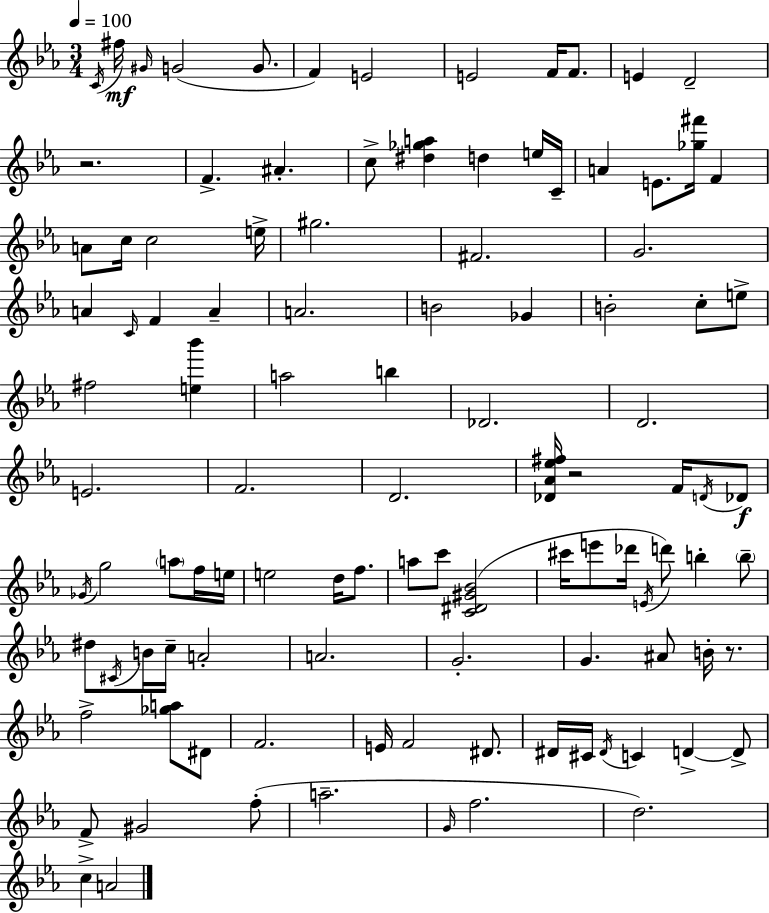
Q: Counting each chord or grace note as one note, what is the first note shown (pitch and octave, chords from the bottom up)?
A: C4